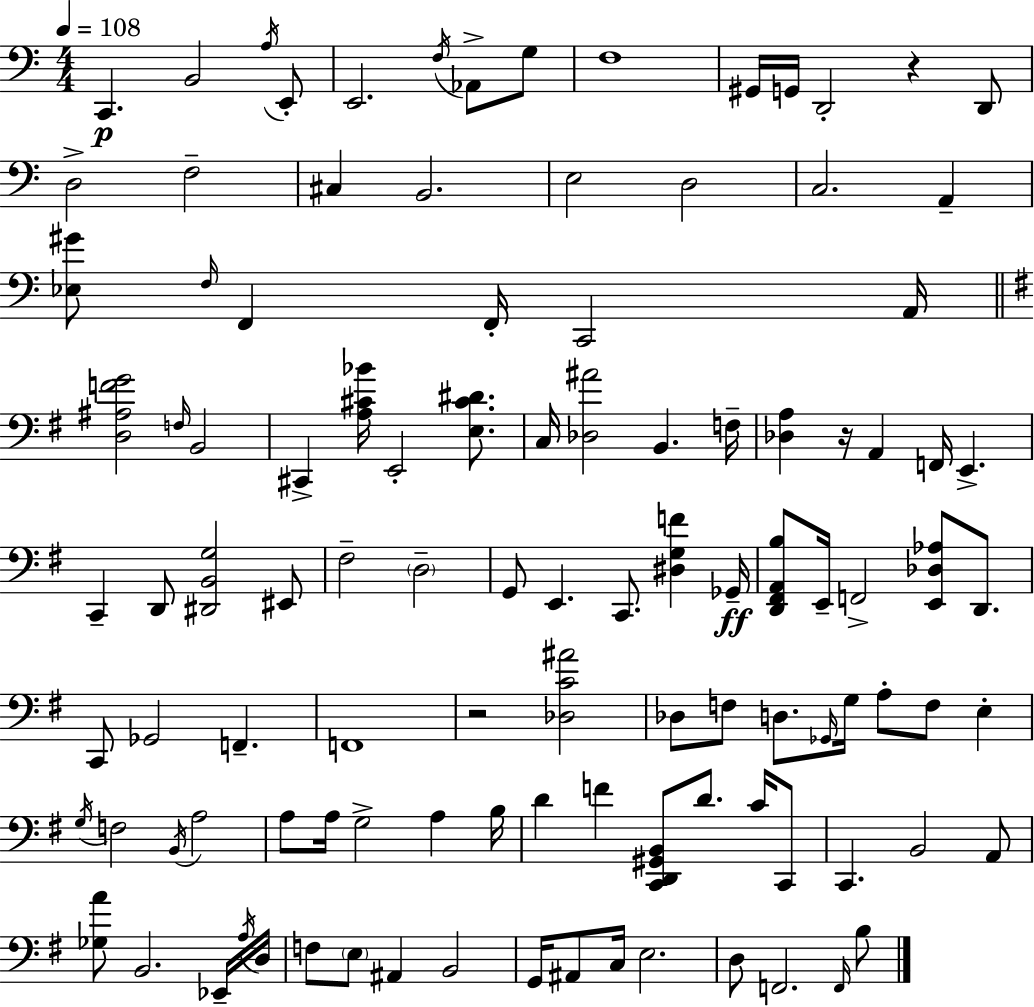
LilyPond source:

{
  \clef bass
  \numericTimeSignature
  \time 4/4
  \key c \major
  \tempo 4 = 108
  c,4.\p b,2 \acciaccatura { a16 } e,8-. | e,2. \acciaccatura { f16 } aes,8-> g8 | f1 | gis,16 g,16 d,2-. r4 d,8 | \break d2-> f2-- | cis4 b,2. | e2 d2 | c2. a,4-- | \break <ees gis'>8 \grace { f16 } f,4 f,16-. c,2 a,16 | \bar "||" \break \key g \major <d ais f' g'>2 \grace { f16 } b,2 | cis,4-> <a cis' bes'>16 e,2-. <e cis' dis'>8. | c16 <des ais'>2 b,4. f16-- | <des a>4 r16 a,4 f,16 e,4.-> | \break c,4-- d,8 <dis, b, g>2 eis,8 | fis2-- \parenthesize d2-- | g,8 e,4. c,8. <dis g f'>4 ges,16--\ff | <d, fis, a, b>8 e,16-- f,2-> <e, des aes>8 d,8. | \break c,8 ges,2 f,4.-- | f,1 | r2 <des c' ais'>2 | des8 f8 d8. \grace { ges,16 } g16 a8-. f8 e4-. | \break \acciaccatura { g16 } f2 \acciaccatura { b,16 } a2 | a8 a16 g2-> a4 b16 | d'4 f'4 <c, d, gis, b,>8 d'8. c'16 c,8 | c,4. b,2 a,8 | \break <ges a'>8 b,2. ees,16-- \acciaccatura { a16 } d16 | f8 \parenthesize e8 ais,4 b,2 | g,16 ais,8 c16 e2. | d8 f,2. \grace { f,16 } b8 | \break \bar "|."
}